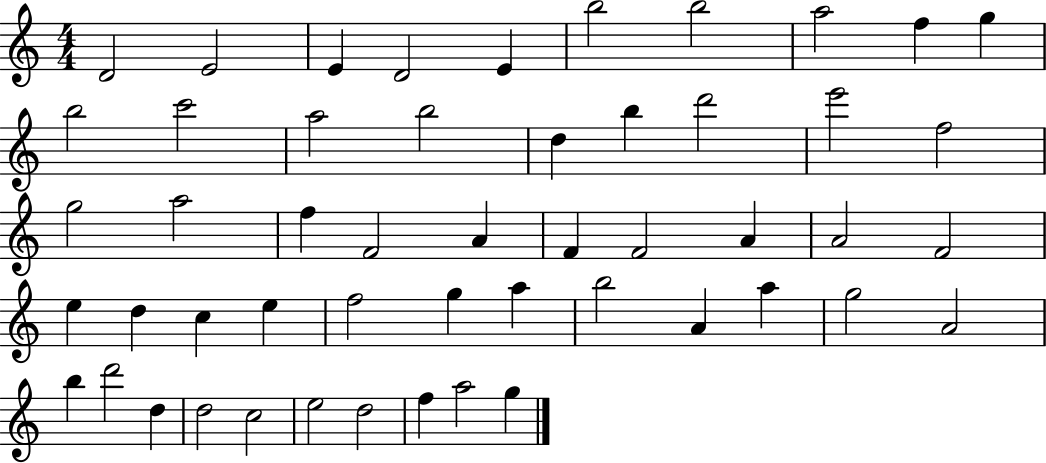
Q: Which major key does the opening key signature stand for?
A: C major